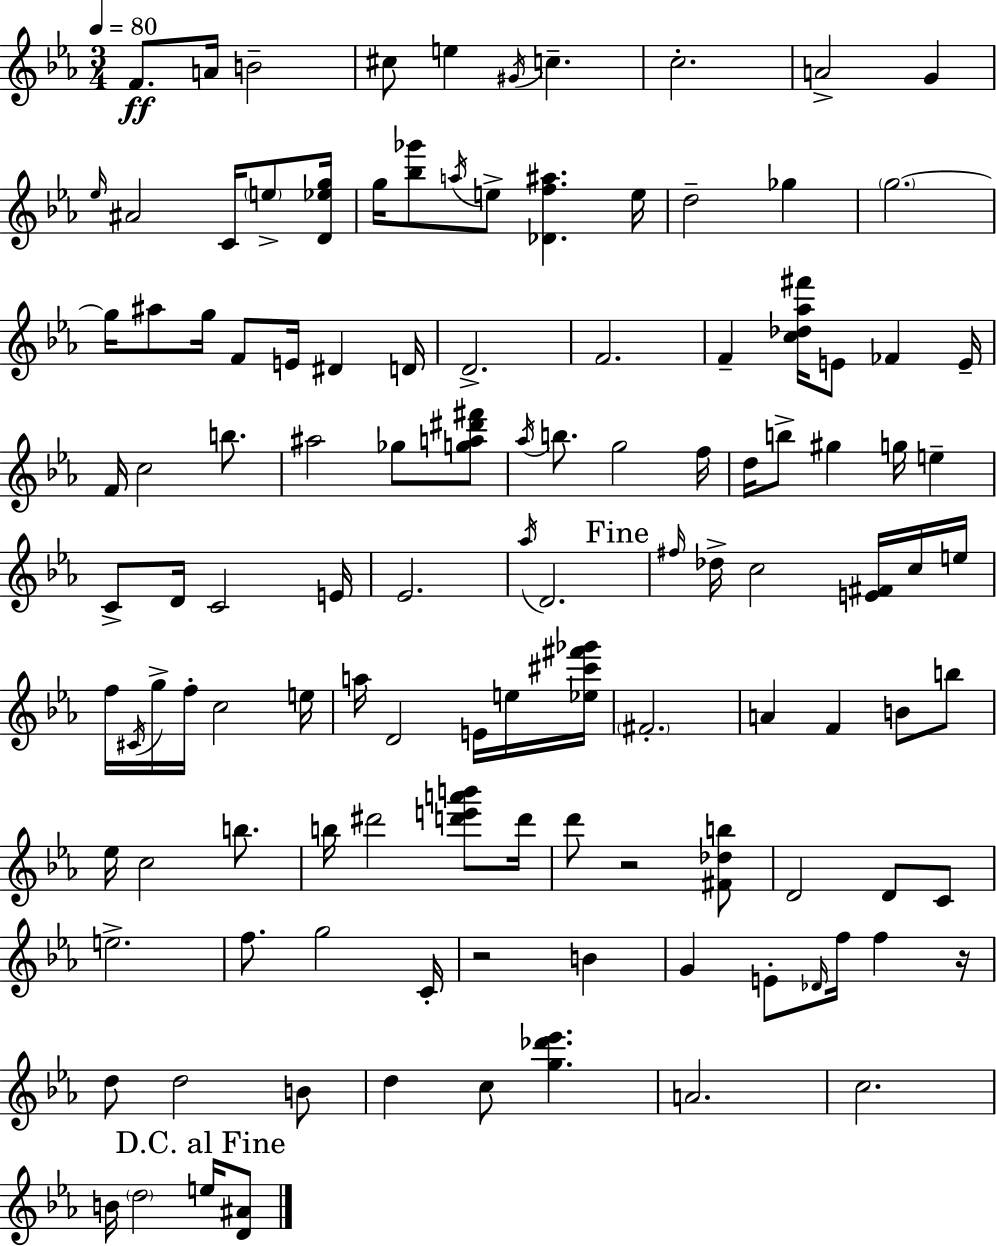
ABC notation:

X:1
T:
M:3/4
L:1/8
Q:1/4=80
K:Cm
!ff!F3/2 =A/2 !tenuto!=B4 | ^c =e2 {/^G/2} !tenuto!=c3 | .c6 | !accent!=A4 G2 |
{e/2} ^A4 C/2 !accent!=e [D_eg]/2 | g/2 [b_g'] {/=a/2} !accent!=e [_Df^a]3 =e/2 | !tenuto!d4 _g2 | g6- |
g/2 ^a g/2 F =E/2 ^D2 =D/2 | !accent!D6 | F6 | !tenuto!F2 [c_da^f']/2 =E _F2 !tenuto!=E/2 |
F/2 c4 =b3/2 | ^a4 _g [=g=a^d'^f'] | {/a/2} =b3/2 g4 f/2 | d/2 !accent!=b ^g2 =g/2 !tenuto!=e2 |
!accent!C D/2 C4 =E/2 | E6 | {/a/2} D6 "^Fine"| {^f/2} !accent!_d/2 c4 [=E^F]/2 c/2 =e/2 |
f/2 {/^C/2} !accent!g/2 .f/2 =c4 =e/2 | =a/2 D4 =E/2 =e/2 [_e^c'^f'_g']/2 | .^F6 | =A2 F2 =B =b |
e/2 c4 =b3/2 | =b/2 ^d'4 [=d'=e'=a'=b'] =d'/2 | d' z4 [^F_d=b] | D4 D C |
!accent!=e6 | f3/2 g4 .C/2 | z4 =B2 | G2 .=E {_D/2} f/2 f2 z/2 |
d d4 =B | d2 c [g_d'e']3 | =A6 | c6 |
=B/2 d4 =e/2 [D^A] "^D.C. al Fine"|]